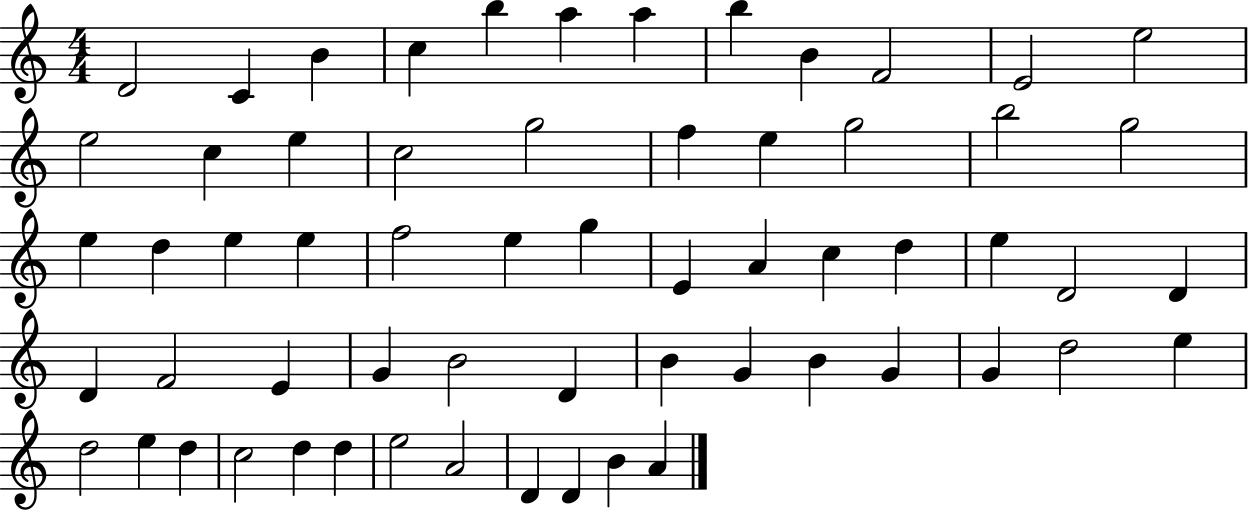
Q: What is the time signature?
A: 4/4